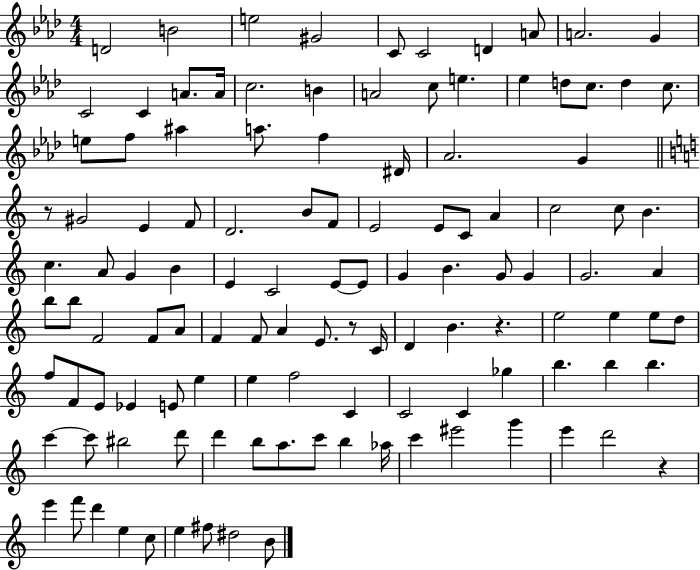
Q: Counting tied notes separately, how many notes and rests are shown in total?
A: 118